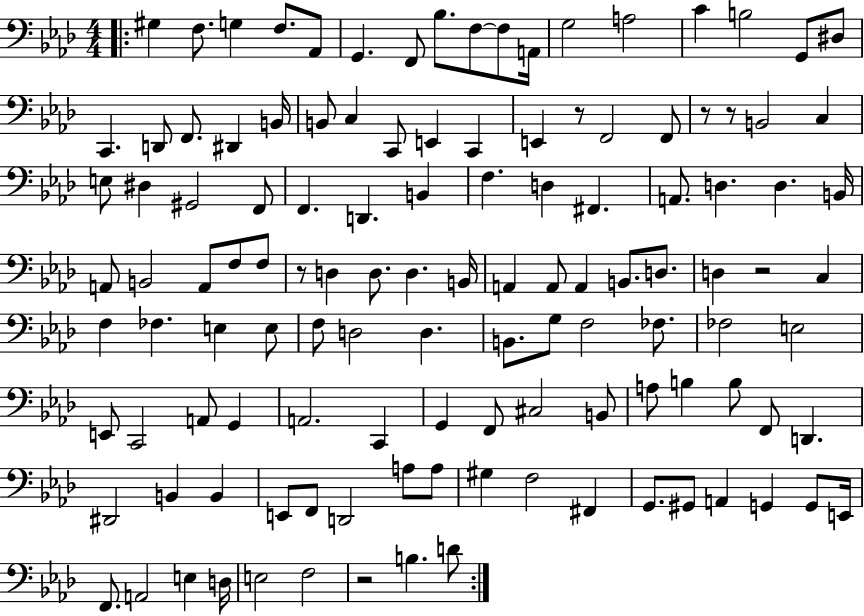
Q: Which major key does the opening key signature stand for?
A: Ab major